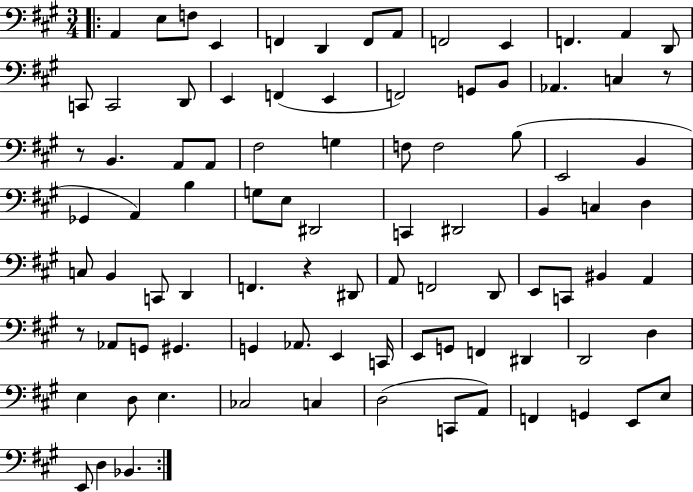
X:1
T:
M:3/4
L:1/8
K:A clef=bass
|: A,,2 E, =F, E,,2 | =F,,2 D,,2 =F,, A,, | =F,,4 E,,2 | =F,,3 A,,2 D,, |
=C,, =C,,4 D,, | E,,2 (=F,,2 E,,2 | =F,,4) =G,, B,, | _A,,3 =C,2 z |
z B,,3 A,, A,, | F,4 =G,2 | =F, =F,4 (B, | E,,4 B,,2 |
_G,,2 A,,2) B,2 | =G, E, ^D,,4 | =C,,2 ^D,,4 | B,,2 =C,2 D,2 |
=C, B,,2 =C,, D,,2 | =F,,3 z2 ^D,, | A,, =F,,4 D,, | E,, =C,, ^B,,2 A,,2 |
z _A,, =G,, ^G,,3 | =G,,2 _A,,3/2 E,,2 =C,,/2 | E,, =G,, =F,,2 ^D,,2 | D,,4 D,2 |
E,2 D, E,3 | _C,4 =C,2 | (D,4 =C,, A,,) | =F,,2 =G,,2 E,, E, |
E,, D,2 _B,,3 :|